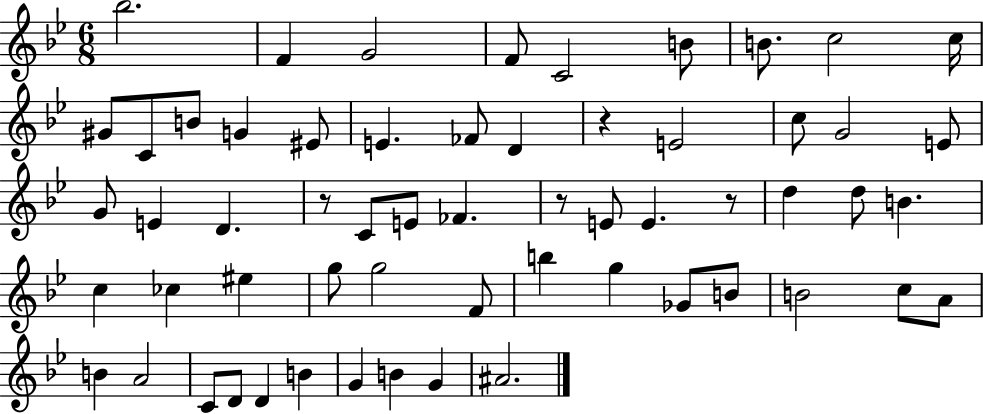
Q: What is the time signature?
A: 6/8